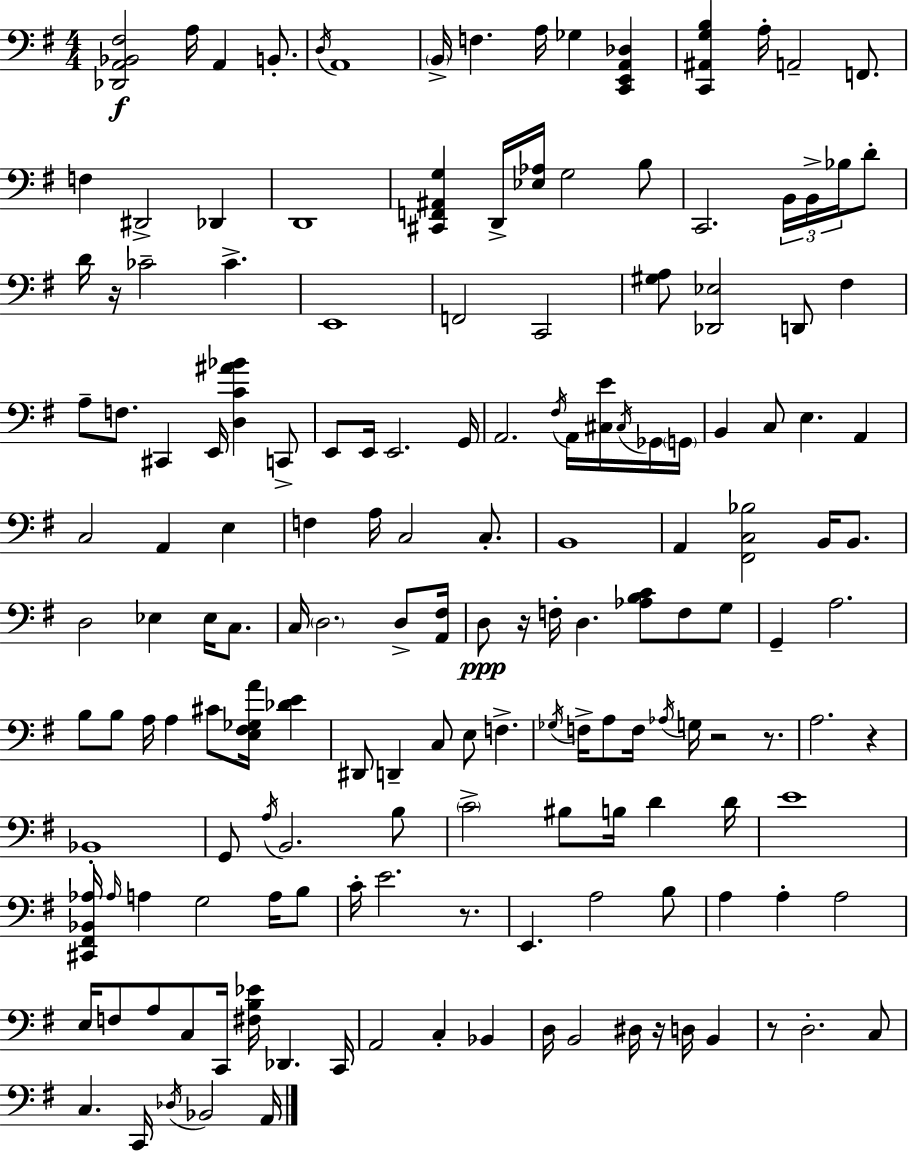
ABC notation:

X:1
T:
M:4/4
L:1/8
K:Em clef=bass
!f![_D,,A,,_B,,F,]4 A,/2 A,,2 .=B,,3/2 | {/D,/2} A,,8 | !accent!B,,/2 =F,3 A,/2 _G,2 [C,,E,,A,,_D,]2 | [C,,^A,,G,B,]2 .=A,/2 !tenuto!=A,,4 =F,,3/2 |
=F,2 !accent!^D,,4 _D,,2 | D,,8 | [^C,,=F,,^A,,G,]2 !accent!D,,/2 [_E,_A,]/2 G,4 B, | C,,6 (3B,,/2 !accent!B,,/2 _B,/2 .D |
D/2 z/2 !tenuto!_C4 !accent!_C3 | E,,8 | =F,,4 C,,4 | [^G,A,] [_D,,_E,]4 =D,, F,2 |
!tenuto!A, =F,3/2 ^C,,2 E,,/2 [D,=C^A_B]2 !accent!=C,, | E,, E,,/2 E,,6 G,,/2 | A,,6 {/F,/2} A,,/2 [^C,E]/2 {/^C,/2} _G,,/2 =G,,/2 | B,,2 C, E,3 A,,2 |
C,4 A,,2 E,2 | =F,2 A,/2 C,4 .C,3/2 | B,,8 | A,,2 [F,,C,_B,]4 =B,,/2 =B,,3/2 |
D,4 _E,2 _E,/2 C,3/2 | C,/2 D,6 !accent!D, [A,,F,]/2 | !ppp!D, z/2 .=F,/2 D,3 [_A,B,C] =F, G, | !tenuto!G,,2 A,6 |
B, B, A,/2 A,2 ^C [E,F,_G,A]/2 [_DE]2 | ^D,, !tenuto!=D,,2 C, E, !accent!=F,3 | {/_G,/2} !accent!=F,/2 A, =F,/2 {/_A,/2} =G,/2 z4 z3/2 | A,6 z2 |
._B,,8 | G,, {/A,/2} B,,6 B, | !accent!C4 ^B, =B,/2 D2 D/2 | E8 |
[^C,,F,,_B,,_A,]/2 {_A,/2} =A,2 G,4 =A,/2 =B, | .C/2 E6 z3/2 | E,,3 A,4 B, | A,2 .A,2 A,4 |
E,/2 =F, A, C, C,,/2 [^F,B,_E]/2 _D,,3 C,,/2 | A,,4 .C,2 _B,,2 | D,/2 B,,4 ^D,/2 z/2 =D,/2 B,,2 | z .D,6 C, |
C,3 C,,/2 {/_D,/2} _B,,4 A,,/2 |]